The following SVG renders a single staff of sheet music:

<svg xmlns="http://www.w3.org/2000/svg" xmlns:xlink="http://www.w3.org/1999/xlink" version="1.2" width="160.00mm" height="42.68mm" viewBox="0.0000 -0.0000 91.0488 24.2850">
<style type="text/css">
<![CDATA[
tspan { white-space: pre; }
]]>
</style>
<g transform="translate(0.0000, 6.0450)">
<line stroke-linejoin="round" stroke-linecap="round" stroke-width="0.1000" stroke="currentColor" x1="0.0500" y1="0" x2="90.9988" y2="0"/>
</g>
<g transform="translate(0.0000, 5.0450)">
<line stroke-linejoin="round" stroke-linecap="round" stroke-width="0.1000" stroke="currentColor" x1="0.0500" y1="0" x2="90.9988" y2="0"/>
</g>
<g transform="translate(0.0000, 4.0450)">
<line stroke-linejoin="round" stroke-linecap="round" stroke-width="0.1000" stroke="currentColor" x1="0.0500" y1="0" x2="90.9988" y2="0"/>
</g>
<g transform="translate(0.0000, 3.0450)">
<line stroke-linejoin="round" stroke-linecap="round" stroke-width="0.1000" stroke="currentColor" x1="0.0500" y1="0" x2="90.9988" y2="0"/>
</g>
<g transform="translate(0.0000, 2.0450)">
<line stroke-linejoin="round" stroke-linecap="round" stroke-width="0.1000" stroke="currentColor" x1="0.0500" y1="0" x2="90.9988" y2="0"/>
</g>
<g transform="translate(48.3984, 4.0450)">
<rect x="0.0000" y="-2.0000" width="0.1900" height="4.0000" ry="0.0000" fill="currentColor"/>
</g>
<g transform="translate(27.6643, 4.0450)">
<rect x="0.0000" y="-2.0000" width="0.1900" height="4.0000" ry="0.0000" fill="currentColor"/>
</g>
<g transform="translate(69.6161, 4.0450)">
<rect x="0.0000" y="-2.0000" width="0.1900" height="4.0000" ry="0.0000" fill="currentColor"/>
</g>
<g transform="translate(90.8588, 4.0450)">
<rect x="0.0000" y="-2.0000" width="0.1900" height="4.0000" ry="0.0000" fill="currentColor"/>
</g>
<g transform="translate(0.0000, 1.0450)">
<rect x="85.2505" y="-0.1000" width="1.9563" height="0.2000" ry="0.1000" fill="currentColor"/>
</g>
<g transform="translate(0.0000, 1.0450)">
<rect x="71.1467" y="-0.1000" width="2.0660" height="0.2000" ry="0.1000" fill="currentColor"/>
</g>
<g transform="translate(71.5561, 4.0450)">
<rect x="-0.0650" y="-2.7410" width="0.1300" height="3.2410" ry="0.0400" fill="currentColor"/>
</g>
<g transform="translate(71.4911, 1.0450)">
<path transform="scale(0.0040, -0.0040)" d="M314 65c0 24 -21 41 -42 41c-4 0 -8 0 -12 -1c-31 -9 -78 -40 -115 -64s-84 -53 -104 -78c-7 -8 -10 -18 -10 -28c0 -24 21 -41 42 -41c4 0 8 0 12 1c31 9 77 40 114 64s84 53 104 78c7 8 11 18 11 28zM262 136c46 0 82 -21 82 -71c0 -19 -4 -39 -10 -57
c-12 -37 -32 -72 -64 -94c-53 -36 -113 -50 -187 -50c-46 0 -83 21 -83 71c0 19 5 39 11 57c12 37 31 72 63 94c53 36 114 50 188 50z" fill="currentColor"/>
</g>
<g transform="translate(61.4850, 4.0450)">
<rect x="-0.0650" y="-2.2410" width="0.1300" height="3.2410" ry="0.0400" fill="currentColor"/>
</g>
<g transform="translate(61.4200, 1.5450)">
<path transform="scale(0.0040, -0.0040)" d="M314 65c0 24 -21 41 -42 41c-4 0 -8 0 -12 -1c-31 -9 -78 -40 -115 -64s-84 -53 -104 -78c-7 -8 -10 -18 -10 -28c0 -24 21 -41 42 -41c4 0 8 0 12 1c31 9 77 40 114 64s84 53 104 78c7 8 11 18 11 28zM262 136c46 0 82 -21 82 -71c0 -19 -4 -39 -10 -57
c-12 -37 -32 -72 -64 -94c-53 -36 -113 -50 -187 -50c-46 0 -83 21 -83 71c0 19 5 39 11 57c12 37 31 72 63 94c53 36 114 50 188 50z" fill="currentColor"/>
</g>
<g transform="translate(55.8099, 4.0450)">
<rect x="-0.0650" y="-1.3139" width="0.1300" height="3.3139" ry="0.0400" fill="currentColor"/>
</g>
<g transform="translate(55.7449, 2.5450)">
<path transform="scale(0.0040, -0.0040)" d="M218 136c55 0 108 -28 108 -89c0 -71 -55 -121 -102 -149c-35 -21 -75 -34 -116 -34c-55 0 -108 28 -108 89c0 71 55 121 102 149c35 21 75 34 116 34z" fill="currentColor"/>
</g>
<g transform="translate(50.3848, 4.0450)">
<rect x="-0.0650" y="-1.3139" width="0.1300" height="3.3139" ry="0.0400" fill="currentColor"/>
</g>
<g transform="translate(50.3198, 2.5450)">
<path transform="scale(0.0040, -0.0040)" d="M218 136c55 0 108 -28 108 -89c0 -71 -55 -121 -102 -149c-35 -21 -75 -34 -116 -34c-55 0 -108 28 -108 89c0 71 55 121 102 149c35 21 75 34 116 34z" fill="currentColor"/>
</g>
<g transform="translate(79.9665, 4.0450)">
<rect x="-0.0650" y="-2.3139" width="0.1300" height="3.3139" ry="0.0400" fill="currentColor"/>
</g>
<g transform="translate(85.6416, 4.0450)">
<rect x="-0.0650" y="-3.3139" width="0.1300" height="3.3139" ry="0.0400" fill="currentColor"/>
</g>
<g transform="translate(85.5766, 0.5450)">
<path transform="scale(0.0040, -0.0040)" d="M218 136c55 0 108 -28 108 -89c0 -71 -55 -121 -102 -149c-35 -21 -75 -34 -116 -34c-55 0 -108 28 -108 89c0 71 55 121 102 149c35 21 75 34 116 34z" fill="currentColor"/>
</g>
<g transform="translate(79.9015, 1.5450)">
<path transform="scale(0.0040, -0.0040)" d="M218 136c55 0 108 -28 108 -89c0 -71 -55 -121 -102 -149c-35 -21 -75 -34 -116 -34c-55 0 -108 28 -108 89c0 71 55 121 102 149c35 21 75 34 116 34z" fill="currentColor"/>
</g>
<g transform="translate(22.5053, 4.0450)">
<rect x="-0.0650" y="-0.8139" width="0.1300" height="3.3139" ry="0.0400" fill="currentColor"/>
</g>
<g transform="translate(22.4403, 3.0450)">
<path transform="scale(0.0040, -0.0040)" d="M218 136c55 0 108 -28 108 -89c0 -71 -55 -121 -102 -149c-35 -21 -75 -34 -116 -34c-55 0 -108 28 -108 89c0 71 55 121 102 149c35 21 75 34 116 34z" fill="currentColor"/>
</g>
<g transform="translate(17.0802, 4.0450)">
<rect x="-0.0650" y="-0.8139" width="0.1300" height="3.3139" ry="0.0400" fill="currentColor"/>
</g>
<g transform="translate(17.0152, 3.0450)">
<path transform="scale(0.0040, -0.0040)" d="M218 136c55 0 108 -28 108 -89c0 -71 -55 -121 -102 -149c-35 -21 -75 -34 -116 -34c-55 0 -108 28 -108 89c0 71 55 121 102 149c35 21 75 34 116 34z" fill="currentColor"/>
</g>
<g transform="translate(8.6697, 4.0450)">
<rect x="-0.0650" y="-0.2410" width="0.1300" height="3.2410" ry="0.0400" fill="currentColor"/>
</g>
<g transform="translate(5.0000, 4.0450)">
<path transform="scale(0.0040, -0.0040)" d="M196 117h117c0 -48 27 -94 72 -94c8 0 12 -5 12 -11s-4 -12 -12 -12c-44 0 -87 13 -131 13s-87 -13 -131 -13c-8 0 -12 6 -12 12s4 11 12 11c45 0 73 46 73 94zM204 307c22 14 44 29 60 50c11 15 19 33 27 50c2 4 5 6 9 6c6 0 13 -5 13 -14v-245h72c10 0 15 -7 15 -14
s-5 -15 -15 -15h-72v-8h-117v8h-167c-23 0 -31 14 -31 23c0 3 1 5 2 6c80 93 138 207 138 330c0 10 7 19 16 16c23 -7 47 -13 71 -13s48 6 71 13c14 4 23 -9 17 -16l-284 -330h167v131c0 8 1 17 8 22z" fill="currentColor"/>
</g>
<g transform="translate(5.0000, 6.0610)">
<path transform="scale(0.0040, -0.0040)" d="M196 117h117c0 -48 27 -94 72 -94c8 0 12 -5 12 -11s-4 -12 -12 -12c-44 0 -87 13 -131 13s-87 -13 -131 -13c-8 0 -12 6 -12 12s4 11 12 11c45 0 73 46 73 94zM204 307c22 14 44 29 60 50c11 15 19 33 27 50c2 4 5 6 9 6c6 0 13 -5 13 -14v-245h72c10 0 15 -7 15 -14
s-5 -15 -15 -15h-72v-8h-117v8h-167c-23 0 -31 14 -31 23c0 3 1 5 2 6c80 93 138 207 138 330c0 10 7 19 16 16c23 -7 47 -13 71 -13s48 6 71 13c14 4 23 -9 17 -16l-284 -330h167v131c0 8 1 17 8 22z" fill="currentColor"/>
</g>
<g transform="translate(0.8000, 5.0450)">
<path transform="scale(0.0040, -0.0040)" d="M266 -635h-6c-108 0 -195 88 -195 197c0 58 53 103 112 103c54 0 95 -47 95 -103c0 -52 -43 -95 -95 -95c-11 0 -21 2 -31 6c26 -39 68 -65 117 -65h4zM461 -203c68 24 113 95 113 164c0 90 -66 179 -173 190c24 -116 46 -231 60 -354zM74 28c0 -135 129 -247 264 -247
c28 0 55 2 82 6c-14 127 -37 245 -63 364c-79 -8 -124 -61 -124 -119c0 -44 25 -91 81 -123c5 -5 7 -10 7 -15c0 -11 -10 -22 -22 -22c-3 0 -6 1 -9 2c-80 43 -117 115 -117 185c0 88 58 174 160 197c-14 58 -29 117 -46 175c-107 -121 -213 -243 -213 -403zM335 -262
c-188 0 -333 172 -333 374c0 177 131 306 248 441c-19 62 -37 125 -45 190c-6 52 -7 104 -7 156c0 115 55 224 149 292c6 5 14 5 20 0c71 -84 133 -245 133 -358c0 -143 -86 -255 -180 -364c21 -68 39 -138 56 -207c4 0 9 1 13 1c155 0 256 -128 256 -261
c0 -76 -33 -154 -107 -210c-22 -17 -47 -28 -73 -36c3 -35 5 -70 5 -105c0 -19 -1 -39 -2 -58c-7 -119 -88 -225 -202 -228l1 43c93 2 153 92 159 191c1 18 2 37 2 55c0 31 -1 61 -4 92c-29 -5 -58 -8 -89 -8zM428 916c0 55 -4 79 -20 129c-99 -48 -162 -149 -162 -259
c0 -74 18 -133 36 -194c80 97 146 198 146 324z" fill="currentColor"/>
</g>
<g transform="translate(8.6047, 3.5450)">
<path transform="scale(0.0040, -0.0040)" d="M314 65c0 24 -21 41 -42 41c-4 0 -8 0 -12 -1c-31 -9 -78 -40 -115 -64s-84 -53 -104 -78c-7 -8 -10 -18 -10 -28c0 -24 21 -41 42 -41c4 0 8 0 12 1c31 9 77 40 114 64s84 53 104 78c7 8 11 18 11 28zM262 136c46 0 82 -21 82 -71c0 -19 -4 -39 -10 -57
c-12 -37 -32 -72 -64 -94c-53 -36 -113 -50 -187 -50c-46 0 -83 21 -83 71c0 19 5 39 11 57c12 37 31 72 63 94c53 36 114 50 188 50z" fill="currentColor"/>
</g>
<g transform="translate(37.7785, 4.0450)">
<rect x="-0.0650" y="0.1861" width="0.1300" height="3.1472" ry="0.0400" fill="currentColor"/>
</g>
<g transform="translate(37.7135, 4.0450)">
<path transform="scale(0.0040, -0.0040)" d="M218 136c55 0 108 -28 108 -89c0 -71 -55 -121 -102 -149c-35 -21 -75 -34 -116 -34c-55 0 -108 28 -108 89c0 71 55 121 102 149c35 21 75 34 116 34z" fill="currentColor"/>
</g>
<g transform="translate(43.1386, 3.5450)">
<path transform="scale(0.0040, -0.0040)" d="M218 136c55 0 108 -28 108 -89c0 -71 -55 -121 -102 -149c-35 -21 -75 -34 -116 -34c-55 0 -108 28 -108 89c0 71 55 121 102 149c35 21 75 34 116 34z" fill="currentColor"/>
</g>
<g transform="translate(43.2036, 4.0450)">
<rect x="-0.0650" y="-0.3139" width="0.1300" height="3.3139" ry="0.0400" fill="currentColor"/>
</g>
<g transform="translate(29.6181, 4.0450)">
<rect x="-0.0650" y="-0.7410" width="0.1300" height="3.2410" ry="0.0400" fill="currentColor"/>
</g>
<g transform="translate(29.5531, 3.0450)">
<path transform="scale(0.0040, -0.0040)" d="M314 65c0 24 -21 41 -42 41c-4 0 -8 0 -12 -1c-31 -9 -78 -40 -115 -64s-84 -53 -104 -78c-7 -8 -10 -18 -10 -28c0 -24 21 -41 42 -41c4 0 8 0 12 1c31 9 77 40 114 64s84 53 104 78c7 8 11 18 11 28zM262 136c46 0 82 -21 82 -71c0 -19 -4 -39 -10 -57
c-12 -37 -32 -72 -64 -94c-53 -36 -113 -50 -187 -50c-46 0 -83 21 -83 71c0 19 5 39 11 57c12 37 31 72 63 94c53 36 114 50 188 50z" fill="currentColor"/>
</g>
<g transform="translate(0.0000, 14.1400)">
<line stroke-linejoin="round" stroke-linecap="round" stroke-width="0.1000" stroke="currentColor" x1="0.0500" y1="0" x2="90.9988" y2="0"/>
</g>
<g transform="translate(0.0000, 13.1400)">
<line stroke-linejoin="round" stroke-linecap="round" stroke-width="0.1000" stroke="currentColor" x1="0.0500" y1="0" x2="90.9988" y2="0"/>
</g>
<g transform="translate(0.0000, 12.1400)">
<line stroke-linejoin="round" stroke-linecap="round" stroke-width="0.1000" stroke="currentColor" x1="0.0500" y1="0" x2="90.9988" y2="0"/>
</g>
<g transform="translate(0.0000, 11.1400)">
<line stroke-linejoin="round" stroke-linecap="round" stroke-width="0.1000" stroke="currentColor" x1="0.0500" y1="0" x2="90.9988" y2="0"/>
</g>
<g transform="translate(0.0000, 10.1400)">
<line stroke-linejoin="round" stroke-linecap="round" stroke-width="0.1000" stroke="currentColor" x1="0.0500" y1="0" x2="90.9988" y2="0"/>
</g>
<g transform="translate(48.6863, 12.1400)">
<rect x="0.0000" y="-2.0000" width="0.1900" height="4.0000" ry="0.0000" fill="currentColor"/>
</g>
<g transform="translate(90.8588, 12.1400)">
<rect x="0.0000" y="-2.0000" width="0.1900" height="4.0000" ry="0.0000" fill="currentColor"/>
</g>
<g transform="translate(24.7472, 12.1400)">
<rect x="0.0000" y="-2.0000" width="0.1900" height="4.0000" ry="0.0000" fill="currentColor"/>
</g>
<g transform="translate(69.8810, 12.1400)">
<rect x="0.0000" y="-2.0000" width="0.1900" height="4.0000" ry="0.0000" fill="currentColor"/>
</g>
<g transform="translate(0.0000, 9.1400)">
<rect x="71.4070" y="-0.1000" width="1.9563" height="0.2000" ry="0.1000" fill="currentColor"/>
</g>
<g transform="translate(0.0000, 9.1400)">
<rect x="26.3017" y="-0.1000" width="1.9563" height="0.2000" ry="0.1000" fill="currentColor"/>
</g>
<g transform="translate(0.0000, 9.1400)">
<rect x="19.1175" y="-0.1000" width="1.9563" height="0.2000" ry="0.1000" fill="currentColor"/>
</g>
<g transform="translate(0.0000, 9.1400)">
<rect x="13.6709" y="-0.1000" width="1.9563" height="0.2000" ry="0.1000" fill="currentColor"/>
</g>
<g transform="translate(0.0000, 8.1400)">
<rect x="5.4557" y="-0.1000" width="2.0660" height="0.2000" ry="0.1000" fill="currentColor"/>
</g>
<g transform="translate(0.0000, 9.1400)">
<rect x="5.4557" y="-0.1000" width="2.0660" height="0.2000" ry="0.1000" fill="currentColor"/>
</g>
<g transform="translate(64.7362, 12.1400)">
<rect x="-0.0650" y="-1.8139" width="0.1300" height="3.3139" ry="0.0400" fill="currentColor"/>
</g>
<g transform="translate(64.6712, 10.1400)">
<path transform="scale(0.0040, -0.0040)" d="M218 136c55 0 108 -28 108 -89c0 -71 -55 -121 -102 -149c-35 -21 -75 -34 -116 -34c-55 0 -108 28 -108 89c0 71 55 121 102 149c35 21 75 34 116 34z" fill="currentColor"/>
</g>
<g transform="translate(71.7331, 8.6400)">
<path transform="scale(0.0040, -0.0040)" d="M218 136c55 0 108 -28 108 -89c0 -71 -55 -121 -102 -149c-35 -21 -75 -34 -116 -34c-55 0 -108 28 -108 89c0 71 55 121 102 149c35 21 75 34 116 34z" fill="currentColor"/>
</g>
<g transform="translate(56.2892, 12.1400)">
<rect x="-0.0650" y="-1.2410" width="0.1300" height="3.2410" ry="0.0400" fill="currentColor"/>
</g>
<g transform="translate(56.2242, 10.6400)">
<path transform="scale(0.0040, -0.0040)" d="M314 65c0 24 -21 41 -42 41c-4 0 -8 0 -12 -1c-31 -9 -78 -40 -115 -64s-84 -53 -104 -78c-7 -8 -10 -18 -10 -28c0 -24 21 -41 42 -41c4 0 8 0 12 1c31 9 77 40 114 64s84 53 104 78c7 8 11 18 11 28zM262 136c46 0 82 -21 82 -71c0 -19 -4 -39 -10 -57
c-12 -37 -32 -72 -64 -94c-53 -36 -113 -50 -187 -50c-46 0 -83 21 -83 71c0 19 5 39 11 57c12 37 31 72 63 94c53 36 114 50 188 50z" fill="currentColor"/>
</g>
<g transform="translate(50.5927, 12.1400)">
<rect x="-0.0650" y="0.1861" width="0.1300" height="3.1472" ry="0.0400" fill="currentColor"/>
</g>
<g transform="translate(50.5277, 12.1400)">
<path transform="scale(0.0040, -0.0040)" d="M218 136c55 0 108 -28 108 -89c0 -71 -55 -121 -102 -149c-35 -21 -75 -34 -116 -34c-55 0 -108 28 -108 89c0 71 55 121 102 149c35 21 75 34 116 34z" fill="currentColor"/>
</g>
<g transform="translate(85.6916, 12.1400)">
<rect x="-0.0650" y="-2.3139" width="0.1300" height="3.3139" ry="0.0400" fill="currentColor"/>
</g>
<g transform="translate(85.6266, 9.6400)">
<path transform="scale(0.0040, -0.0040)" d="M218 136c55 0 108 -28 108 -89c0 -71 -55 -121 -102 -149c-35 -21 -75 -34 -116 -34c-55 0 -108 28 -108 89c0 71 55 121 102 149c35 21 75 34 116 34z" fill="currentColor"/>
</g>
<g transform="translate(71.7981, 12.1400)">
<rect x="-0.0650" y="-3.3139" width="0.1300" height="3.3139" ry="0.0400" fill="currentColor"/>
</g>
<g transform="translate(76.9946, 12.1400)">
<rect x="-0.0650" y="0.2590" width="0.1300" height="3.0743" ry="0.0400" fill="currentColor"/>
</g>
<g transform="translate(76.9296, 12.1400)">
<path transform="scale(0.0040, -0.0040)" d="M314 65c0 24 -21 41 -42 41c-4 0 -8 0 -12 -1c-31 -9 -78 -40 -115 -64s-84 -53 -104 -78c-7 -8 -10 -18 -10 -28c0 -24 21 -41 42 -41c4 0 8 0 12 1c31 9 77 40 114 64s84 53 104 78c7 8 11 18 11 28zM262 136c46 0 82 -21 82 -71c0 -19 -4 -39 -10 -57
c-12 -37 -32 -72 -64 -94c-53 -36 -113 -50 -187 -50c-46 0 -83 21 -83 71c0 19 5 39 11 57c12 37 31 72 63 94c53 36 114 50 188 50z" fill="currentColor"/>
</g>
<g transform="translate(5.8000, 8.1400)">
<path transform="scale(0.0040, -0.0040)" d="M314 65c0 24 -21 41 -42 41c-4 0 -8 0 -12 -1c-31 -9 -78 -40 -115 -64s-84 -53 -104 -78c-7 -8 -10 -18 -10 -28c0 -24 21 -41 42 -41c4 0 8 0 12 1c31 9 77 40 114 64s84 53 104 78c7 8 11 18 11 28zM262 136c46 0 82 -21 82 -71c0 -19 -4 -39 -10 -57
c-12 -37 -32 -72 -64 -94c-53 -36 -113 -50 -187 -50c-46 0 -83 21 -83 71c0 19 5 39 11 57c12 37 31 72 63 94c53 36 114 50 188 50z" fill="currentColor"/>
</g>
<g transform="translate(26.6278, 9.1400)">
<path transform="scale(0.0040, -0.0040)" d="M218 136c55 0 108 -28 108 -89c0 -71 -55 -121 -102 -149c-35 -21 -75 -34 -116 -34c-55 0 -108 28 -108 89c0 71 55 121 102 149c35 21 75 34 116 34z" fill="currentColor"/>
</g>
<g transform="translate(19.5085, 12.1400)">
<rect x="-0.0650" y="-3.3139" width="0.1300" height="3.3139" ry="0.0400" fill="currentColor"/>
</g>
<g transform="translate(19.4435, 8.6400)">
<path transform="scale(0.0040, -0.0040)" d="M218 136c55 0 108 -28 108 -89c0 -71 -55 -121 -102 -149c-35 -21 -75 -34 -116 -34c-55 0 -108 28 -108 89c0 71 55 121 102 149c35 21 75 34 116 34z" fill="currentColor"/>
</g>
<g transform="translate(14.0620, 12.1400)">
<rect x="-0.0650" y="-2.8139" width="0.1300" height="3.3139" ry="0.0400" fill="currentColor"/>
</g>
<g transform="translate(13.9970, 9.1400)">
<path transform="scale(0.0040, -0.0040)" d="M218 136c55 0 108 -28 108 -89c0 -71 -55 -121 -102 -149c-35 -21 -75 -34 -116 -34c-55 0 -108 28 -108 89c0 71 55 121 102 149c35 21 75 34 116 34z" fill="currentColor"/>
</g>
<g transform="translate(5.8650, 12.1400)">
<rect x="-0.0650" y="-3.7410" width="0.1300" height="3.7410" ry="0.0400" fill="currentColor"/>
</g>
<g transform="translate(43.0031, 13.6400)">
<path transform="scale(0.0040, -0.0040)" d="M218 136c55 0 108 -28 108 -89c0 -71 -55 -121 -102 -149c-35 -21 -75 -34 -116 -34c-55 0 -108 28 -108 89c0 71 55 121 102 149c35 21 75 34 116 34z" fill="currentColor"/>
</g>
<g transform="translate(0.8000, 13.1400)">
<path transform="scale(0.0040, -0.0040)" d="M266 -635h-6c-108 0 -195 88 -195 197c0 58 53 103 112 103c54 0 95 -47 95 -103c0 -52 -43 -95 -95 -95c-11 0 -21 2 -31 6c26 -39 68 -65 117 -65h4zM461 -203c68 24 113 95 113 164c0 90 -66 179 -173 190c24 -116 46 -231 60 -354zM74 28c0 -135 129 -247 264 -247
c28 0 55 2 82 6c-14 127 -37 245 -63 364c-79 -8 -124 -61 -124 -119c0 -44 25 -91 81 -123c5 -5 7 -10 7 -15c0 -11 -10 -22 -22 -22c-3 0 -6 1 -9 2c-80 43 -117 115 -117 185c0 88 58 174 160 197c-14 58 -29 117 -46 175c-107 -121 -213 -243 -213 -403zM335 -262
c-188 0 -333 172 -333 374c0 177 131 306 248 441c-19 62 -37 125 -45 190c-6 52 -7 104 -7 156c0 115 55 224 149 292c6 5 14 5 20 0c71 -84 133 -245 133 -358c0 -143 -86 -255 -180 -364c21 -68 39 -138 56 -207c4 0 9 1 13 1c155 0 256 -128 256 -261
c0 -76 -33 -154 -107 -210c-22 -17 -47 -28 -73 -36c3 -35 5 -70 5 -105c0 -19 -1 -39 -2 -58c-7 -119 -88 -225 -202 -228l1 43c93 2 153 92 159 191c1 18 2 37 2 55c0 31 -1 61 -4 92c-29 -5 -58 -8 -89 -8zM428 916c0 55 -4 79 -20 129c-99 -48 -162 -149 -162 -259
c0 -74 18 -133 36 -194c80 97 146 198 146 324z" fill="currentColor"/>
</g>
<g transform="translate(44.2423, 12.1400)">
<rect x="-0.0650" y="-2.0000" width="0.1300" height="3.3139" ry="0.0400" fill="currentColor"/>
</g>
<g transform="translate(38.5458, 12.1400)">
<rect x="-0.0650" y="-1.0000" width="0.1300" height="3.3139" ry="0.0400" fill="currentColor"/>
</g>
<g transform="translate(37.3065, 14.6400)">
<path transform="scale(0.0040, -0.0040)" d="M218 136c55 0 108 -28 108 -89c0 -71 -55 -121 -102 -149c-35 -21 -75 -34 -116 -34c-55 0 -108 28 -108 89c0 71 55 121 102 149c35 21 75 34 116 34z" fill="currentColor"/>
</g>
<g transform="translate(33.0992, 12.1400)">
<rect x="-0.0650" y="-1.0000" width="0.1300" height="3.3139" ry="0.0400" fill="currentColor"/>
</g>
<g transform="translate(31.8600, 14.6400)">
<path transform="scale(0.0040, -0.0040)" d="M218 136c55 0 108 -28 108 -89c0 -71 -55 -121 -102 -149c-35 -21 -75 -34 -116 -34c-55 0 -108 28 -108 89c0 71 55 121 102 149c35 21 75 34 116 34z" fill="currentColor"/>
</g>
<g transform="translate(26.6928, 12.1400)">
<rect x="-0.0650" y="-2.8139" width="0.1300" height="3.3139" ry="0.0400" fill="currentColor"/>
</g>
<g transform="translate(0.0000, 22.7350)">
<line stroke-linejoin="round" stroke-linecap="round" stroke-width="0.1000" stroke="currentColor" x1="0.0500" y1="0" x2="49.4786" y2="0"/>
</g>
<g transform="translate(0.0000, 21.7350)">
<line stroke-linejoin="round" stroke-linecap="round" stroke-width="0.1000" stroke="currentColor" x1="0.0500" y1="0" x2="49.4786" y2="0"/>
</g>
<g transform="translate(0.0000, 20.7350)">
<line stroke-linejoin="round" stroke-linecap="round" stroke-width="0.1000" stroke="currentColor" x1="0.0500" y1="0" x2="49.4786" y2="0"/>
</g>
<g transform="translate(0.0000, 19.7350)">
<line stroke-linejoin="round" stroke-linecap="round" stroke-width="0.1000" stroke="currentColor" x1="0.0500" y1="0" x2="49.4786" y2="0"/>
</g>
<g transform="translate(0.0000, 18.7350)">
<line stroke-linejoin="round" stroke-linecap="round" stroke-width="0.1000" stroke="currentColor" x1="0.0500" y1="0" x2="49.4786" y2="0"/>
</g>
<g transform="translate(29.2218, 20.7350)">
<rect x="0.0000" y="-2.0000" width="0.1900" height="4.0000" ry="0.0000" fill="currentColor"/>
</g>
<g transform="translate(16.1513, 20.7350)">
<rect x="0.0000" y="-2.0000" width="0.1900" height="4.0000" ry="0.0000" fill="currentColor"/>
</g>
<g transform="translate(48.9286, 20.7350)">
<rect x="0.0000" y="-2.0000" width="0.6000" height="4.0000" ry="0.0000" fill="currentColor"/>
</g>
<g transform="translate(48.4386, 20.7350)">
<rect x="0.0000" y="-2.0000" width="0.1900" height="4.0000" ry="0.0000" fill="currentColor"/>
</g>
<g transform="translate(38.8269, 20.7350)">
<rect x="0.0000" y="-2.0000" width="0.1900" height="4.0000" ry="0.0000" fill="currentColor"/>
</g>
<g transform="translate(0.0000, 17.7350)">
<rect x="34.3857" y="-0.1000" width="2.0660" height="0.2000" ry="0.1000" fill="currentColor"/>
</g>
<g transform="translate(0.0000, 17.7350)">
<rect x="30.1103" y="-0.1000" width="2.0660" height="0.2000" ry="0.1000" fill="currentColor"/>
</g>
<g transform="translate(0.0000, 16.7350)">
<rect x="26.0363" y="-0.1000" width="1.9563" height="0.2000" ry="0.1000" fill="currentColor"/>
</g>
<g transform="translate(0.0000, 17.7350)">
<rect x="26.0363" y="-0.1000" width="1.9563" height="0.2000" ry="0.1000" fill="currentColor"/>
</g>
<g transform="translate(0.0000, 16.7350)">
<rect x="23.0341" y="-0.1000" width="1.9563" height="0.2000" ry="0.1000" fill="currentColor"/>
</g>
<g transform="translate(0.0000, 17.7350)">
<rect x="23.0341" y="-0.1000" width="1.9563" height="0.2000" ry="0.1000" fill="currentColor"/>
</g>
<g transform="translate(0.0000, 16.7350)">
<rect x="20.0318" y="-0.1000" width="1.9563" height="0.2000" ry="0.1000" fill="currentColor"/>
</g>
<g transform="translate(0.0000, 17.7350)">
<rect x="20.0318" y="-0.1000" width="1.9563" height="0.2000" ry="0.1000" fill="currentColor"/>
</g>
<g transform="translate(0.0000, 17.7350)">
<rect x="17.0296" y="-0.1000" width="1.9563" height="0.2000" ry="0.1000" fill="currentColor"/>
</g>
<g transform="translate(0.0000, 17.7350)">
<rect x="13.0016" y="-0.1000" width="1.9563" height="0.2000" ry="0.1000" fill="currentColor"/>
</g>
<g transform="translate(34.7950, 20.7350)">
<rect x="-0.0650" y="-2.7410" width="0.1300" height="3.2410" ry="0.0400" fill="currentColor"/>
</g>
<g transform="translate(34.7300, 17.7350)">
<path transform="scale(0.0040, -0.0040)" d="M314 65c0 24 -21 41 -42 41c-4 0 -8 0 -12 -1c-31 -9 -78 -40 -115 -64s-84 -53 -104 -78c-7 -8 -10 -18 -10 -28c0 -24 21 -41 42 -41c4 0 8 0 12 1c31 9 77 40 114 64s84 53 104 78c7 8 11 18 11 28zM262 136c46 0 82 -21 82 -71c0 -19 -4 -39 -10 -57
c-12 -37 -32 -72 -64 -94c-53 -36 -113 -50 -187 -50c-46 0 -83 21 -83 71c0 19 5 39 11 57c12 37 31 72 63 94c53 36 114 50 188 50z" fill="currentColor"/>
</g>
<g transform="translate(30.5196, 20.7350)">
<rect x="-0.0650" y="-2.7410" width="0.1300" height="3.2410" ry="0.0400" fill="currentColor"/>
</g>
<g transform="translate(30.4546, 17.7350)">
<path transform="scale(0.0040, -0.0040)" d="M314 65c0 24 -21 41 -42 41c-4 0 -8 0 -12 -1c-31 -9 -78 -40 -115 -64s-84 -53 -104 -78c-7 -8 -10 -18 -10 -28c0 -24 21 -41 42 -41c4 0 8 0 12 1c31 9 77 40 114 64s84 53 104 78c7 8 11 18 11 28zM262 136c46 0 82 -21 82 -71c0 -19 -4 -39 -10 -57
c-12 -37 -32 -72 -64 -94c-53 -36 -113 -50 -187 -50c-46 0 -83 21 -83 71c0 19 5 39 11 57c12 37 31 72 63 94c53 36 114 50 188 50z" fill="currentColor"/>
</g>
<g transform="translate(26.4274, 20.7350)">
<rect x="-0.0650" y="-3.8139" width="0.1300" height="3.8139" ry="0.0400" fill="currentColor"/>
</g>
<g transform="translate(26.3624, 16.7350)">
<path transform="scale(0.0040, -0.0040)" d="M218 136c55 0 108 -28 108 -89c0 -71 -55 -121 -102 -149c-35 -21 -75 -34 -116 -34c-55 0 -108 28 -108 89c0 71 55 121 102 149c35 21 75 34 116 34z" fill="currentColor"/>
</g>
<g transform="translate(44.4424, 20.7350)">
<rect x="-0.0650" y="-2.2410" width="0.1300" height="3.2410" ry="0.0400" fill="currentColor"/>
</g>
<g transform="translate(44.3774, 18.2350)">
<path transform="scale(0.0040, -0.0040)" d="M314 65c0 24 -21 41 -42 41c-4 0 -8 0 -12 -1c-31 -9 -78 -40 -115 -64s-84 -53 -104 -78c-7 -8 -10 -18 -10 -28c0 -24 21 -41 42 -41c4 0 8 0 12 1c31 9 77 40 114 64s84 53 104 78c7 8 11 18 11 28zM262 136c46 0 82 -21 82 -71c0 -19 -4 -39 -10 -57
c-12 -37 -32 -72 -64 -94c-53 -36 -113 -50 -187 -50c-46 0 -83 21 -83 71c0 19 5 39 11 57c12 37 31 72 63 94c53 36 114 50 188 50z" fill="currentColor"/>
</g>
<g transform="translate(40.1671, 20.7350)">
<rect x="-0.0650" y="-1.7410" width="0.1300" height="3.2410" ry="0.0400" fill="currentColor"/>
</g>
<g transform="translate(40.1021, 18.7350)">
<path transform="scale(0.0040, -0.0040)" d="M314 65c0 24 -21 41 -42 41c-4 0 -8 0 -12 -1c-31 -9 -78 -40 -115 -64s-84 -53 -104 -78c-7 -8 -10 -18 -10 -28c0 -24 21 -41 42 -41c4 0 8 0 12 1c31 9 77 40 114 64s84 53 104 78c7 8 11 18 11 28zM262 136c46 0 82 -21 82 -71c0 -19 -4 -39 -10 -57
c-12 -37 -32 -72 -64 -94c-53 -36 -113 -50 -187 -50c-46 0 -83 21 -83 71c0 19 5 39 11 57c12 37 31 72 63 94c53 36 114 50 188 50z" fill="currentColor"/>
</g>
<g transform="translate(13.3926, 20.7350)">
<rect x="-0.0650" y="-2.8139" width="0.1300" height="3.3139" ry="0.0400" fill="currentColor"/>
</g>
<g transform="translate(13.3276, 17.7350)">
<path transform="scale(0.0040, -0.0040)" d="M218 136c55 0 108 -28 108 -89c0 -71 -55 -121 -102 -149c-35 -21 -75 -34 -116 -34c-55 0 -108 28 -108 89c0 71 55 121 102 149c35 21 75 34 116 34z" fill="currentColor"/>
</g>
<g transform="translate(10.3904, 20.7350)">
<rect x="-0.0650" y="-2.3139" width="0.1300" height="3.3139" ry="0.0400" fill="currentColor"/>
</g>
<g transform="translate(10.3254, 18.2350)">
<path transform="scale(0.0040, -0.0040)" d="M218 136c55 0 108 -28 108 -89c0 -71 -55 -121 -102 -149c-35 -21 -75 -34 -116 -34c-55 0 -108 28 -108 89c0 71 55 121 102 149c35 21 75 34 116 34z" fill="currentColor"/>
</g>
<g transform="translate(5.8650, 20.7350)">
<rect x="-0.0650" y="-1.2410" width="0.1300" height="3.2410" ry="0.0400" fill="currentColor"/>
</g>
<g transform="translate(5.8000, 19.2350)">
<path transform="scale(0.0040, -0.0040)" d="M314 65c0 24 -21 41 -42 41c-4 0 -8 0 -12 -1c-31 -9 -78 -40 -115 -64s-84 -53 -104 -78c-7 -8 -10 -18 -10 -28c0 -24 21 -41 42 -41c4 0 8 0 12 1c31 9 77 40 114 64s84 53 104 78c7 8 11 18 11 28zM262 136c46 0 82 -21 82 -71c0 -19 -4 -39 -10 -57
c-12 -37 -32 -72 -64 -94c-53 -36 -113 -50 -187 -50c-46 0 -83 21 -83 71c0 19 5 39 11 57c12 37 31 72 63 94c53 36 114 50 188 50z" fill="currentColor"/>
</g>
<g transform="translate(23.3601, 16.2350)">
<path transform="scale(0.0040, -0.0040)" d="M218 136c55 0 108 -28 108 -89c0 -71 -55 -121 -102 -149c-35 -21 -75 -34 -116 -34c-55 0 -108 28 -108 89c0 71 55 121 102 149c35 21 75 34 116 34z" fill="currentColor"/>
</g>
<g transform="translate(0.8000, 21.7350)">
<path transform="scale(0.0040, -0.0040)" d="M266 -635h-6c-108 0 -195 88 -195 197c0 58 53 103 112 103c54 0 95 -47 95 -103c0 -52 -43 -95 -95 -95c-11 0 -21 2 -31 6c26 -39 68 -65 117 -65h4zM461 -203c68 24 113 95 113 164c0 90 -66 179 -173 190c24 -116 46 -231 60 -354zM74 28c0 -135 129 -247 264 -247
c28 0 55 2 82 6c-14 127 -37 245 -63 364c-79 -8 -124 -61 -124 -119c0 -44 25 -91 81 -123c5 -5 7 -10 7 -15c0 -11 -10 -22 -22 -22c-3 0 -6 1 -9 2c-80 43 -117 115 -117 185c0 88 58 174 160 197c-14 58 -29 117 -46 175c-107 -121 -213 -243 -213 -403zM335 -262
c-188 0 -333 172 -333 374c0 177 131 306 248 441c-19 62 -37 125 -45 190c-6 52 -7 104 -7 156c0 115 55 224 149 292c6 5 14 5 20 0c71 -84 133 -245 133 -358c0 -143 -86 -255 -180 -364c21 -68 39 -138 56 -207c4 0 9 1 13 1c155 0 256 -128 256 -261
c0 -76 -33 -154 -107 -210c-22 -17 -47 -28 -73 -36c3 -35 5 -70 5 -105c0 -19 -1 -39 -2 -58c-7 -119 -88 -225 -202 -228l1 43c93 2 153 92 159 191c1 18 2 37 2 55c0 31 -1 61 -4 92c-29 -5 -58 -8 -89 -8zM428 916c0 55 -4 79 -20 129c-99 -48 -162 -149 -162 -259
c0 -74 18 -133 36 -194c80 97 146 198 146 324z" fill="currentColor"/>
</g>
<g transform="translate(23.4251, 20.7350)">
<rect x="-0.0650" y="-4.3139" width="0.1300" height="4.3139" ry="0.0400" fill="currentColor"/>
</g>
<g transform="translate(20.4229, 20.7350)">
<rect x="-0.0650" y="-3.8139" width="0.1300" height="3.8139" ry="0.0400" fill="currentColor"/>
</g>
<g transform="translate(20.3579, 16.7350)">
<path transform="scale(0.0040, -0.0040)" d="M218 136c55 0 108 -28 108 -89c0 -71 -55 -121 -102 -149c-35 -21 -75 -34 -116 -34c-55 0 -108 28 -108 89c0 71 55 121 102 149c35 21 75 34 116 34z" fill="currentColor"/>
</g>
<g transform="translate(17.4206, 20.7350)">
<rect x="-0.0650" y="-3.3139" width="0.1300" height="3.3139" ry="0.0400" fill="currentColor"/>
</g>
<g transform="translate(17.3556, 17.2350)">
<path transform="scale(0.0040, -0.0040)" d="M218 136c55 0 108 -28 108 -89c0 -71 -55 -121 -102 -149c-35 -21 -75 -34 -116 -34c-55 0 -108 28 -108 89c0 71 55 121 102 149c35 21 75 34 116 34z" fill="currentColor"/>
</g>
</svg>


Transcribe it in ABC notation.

X:1
T:
M:4/4
L:1/8
K:C
c4 d2 d2 | d4 B2 c2 | e2 e2 g4 | a4 g2 b2 |
c'4 a2 b2 | a2 D2 D2 F2 | B2 e4 f2 | b2 B4 g2 |
e4 g2 a2 | b2 c'2 d'2 c'2 | a4 a4 | f4 g4 |]